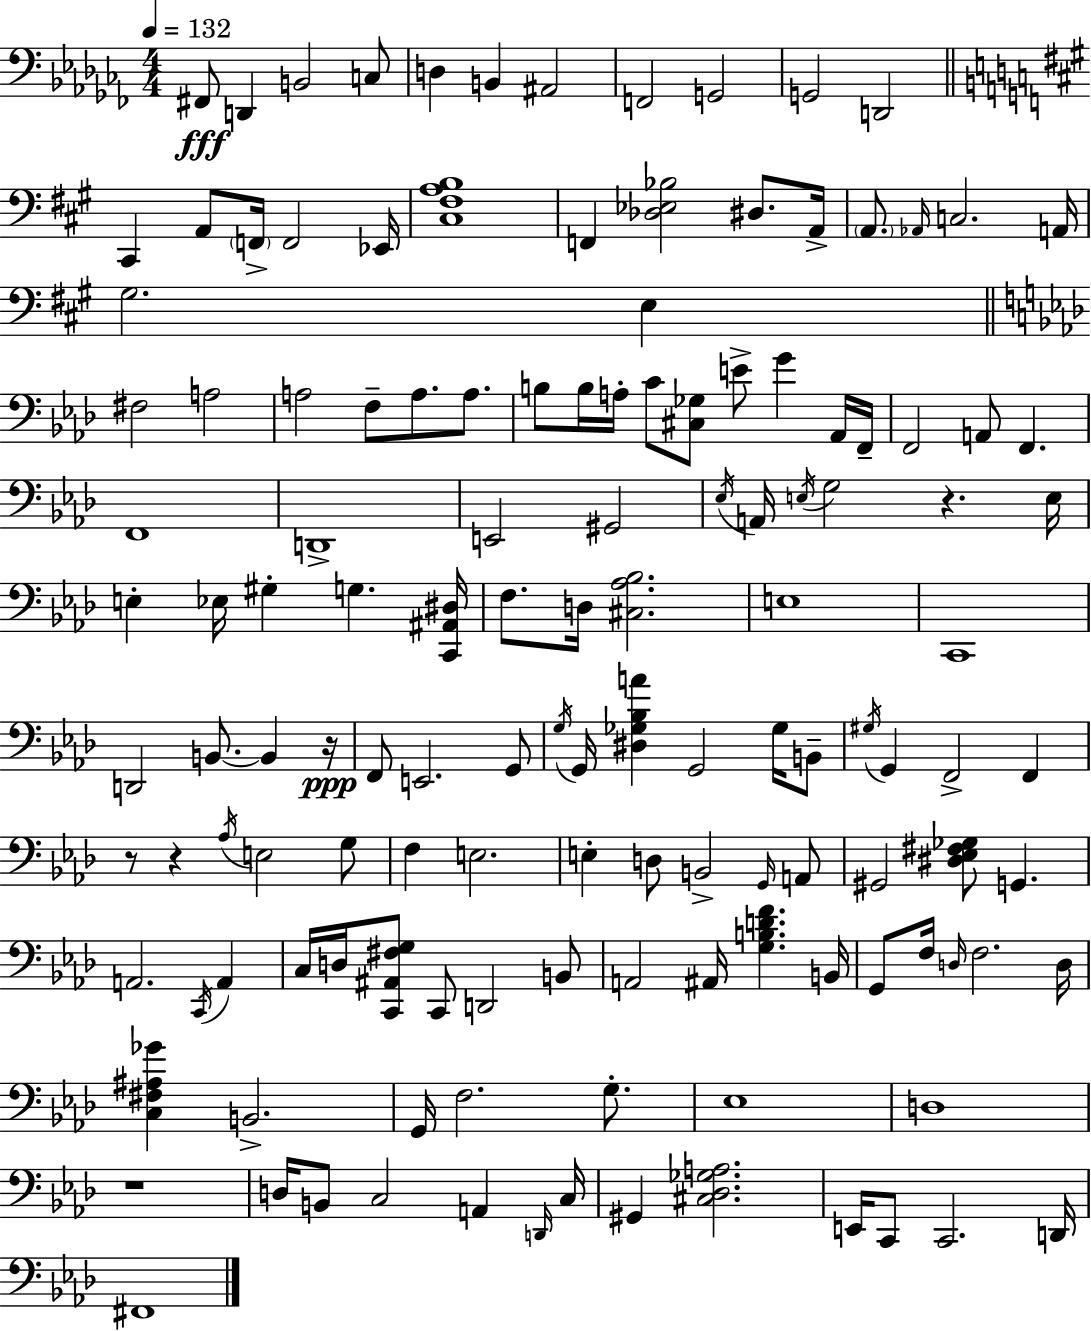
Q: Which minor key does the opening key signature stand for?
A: Ab minor